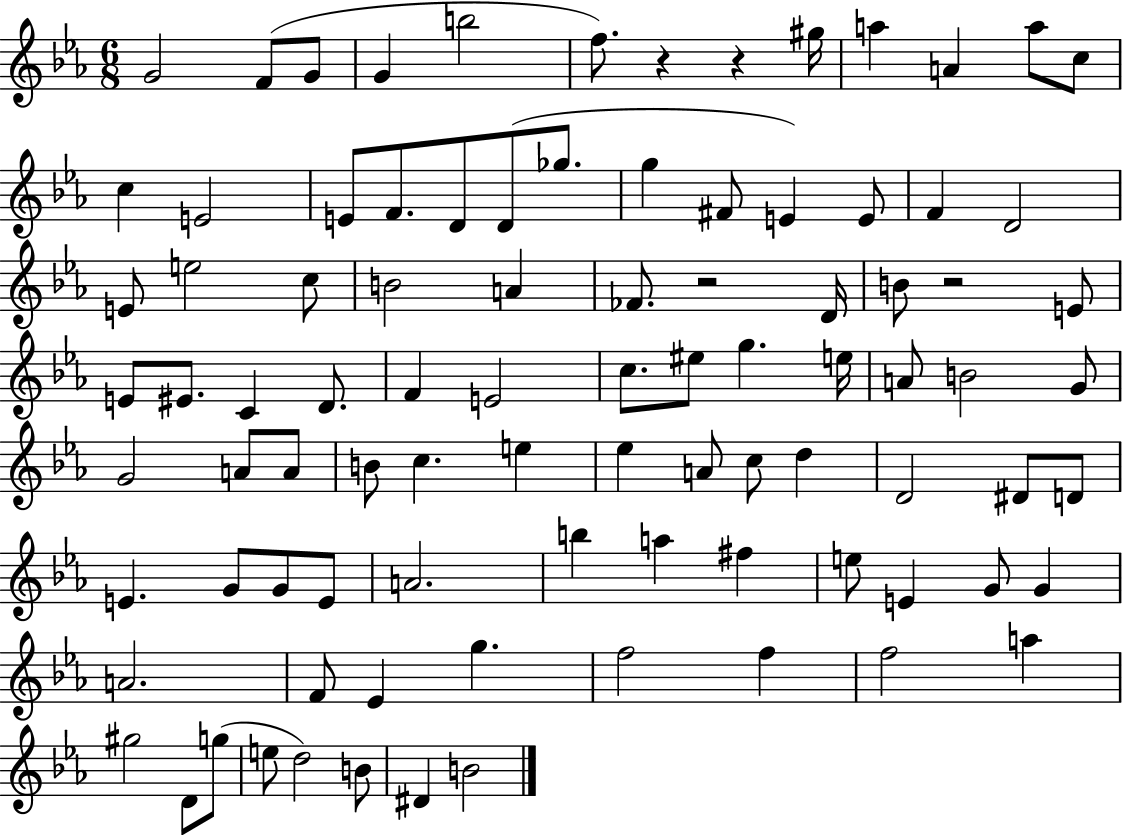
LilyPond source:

{
  \clef treble
  \numericTimeSignature
  \time 6/8
  \key ees \major
  g'2 f'8( g'8 | g'4 b''2 | f''8.) r4 r4 gis''16 | a''4 a'4 a''8 c''8 | \break c''4 e'2 | e'8 f'8. d'8 d'8( ges''8. | g''4 fis'8 e'4) e'8 | f'4 d'2 | \break e'8 e''2 c''8 | b'2 a'4 | fes'8. r2 d'16 | b'8 r2 e'8 | \break e'8 eis'8. c'4 d'8. | f'4 e'2 | c''8. eis''8 g''4. e''16 | a'8 b'2 g'8 | \break g'2 a'8 a'8 | b'8 c''4. e''4 | ees''4 a'8 c''8 d''4 | d'2 dis'8 d'8 | \break e'4. g'8 g'8 e'8 | a'2. | b''4 a''4 fis''4 | e''8 e'4 g'8 g'4 | \break a'2. | f'8 ees'4 g''4. | f''2 f''4 | f''2 a''4 | \break gis''2 d'8 g''8( | e''8 d''2) b'8 | dis'4 b'2 | \bar "|."
}